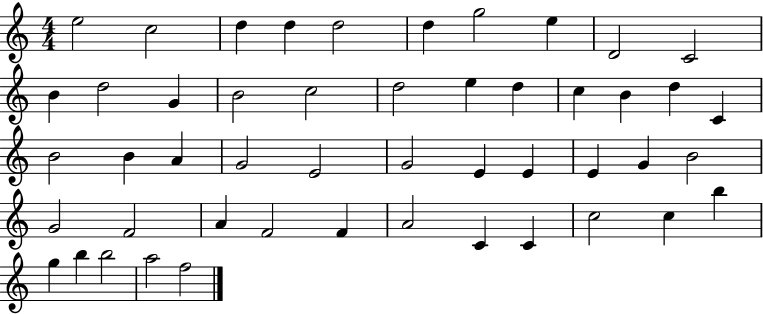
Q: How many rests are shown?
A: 0